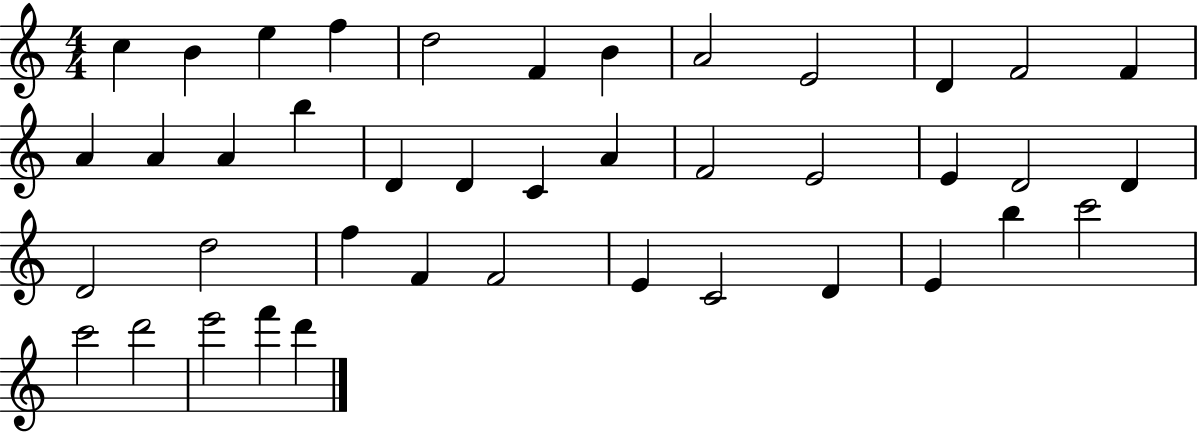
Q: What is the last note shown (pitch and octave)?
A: D6